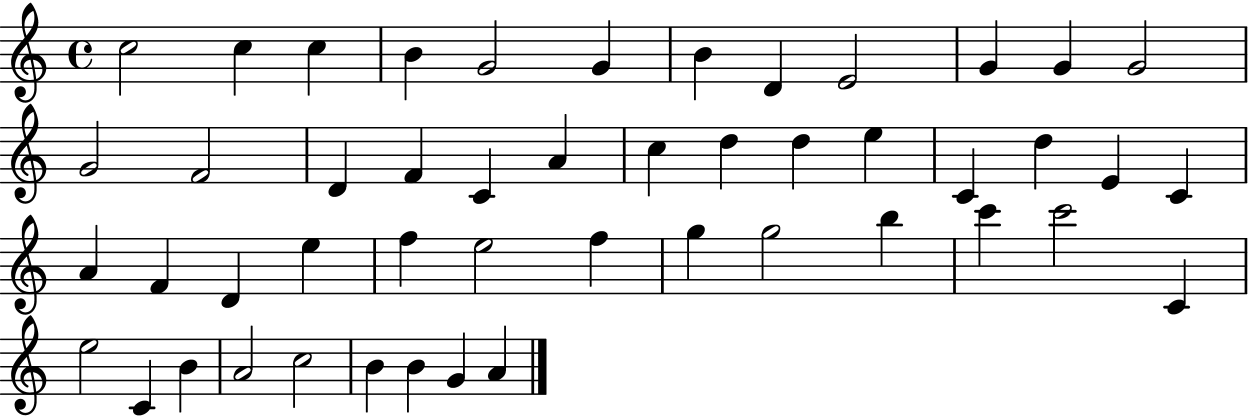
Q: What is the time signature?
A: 4/4